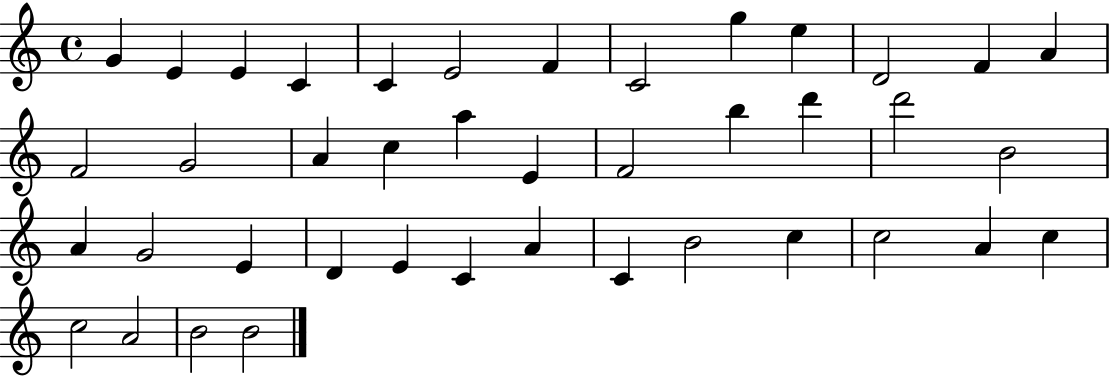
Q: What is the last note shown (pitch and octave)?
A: B4